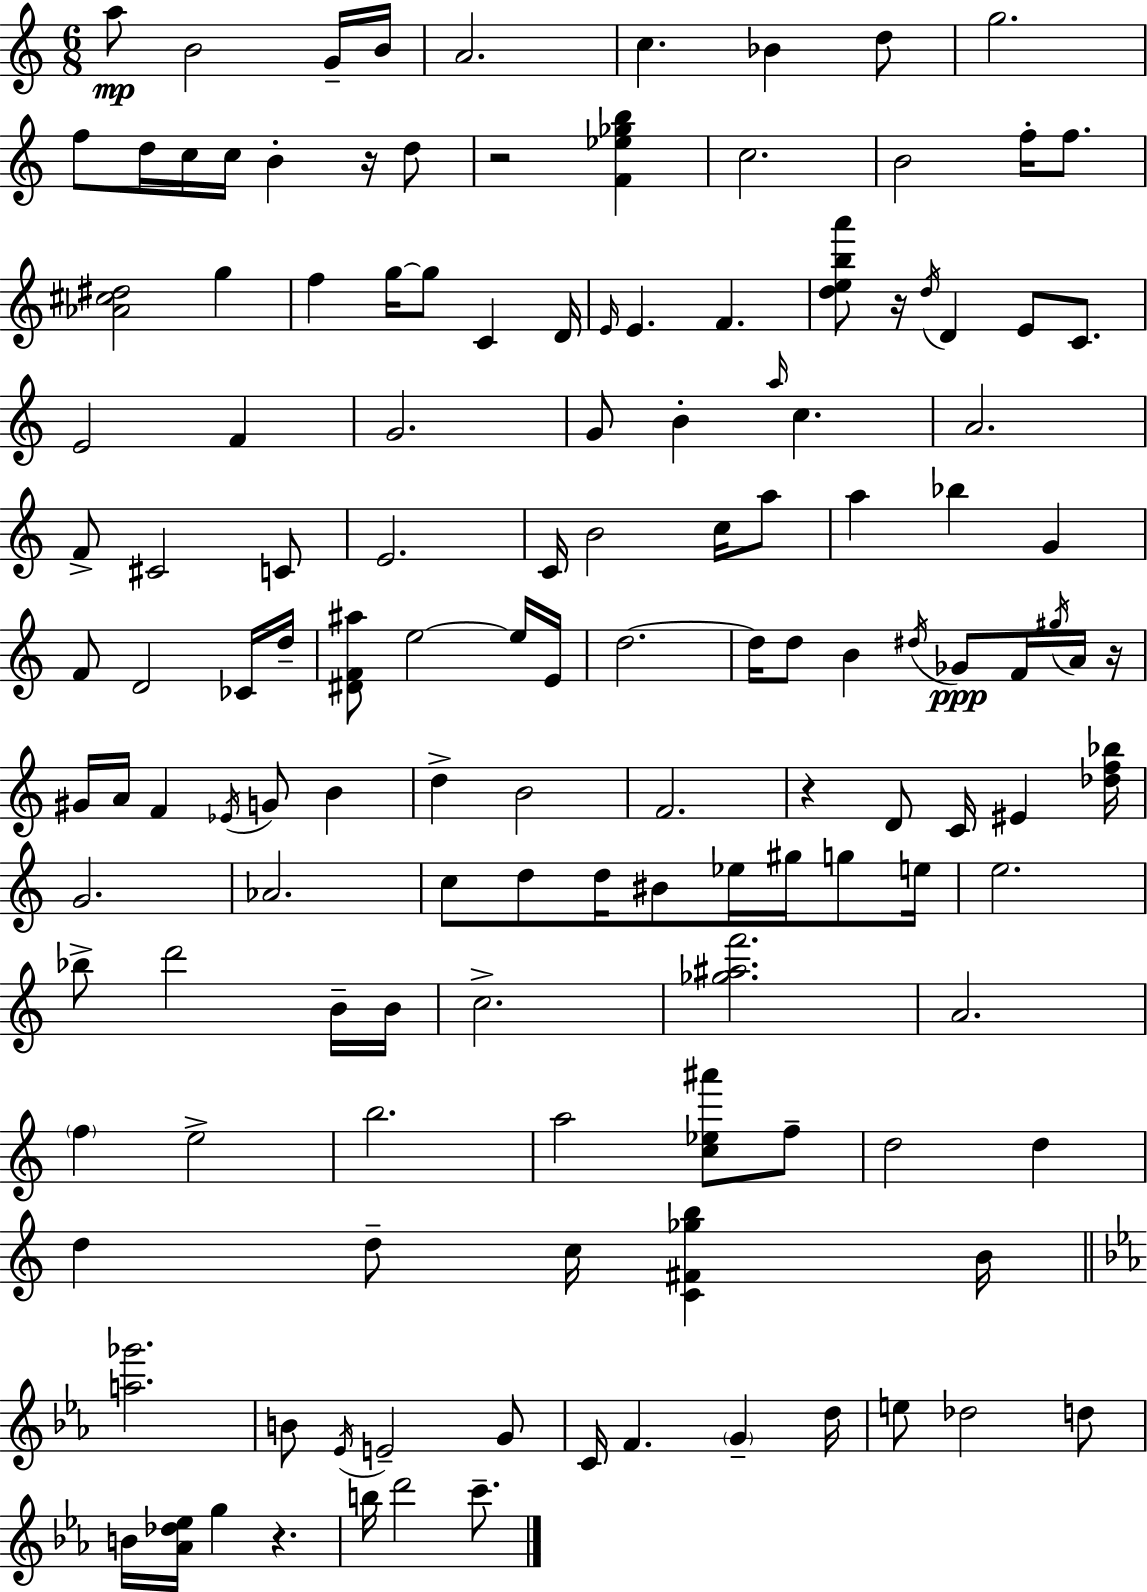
X:1
T:
M:6/8
L:1/8
K:C
!mp!a B4 !tenuto!G/2 B/2 | A6 | c3 _B2 d | g6 |
f d/2 c/2 c/2 .B2 z/2 d | z4 [F_e_gb]2 | c6 | B4 .f/2 f3/2 |
[_A^c^d]4 g2 | f2 g/2- g C2 D/2 | {E/2} E3 F3 | [deba'] z/2 {/d/2} D2 E C3/2 |
E4 F2 | G6 | G .B2 {a/2} c3 | A6 |
!accent!F ^C4 =C | E6 | C/2 B4 c/2 a | a2 _b2 G2 |
F D4 _C/2 !tenuto!d/2 | [^DF^a] e4- e/2 E/2 | d6- | d/2 d B2 {/^d/2} !ppp!_G F/2 {/^g/2} A/2 z/2 |
^G/2 A/2 F2 {/_E/2} =G B2 | !accent!d2 B4 | F6 | z2 D C/2 ^E2 [_df_b]/2 |
G6 | _A6 | c d d/2 ^B _e/2 ^g/2 =g =e/2 | e6 |
!accent!_b d'4 !tenuto!=B/2 =B/2 | !accent!c6 | [_g^af']6 | A6 |
f2 !accent!e4 | b6 | a4 [c_e^a'] !tenuto!f | d4 d2 |
d2 !tenuto!d c/2 [C^F_gb]2 B/2 ||
K:Eb
[=a_g']6 | =B {/E/2} !tenuto!=E4 G | C/2 F3 !tenuto!G2 d/2 | =e _d4 =d |
=B/2 [A_de]/2 g2 z3 | =b/2 d'4 !tenuto!c'3/2 |]